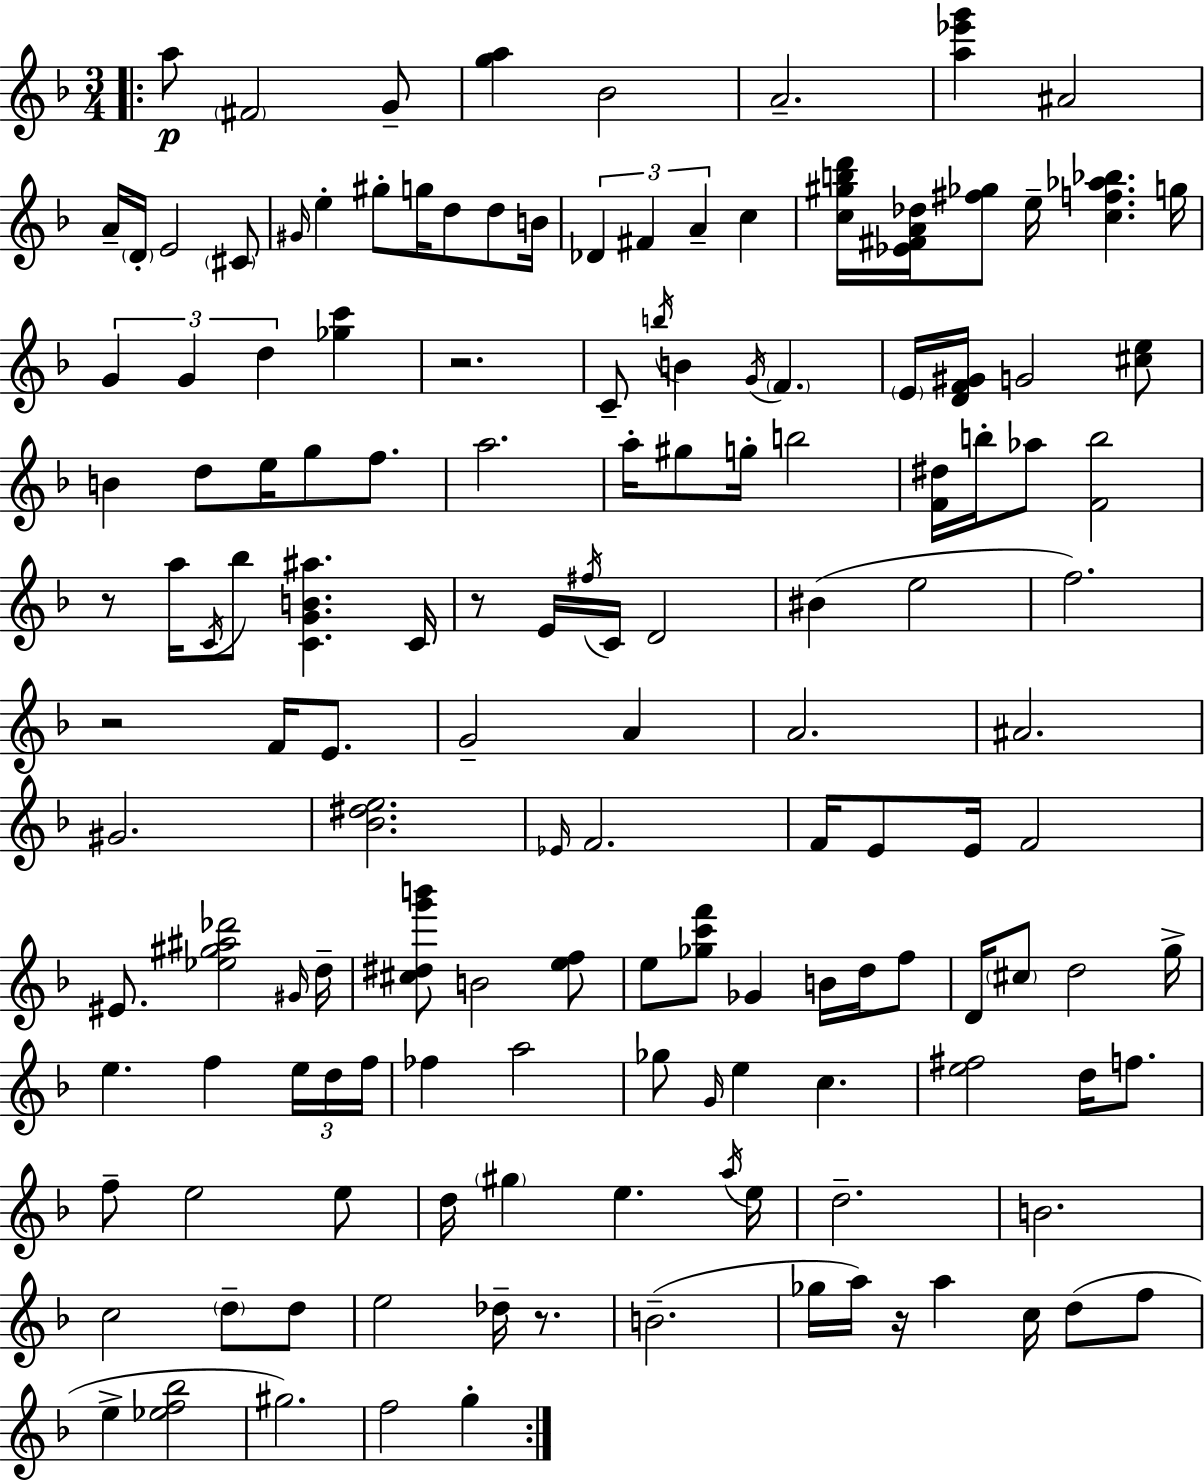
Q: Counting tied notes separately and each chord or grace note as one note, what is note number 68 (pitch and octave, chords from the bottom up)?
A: F5